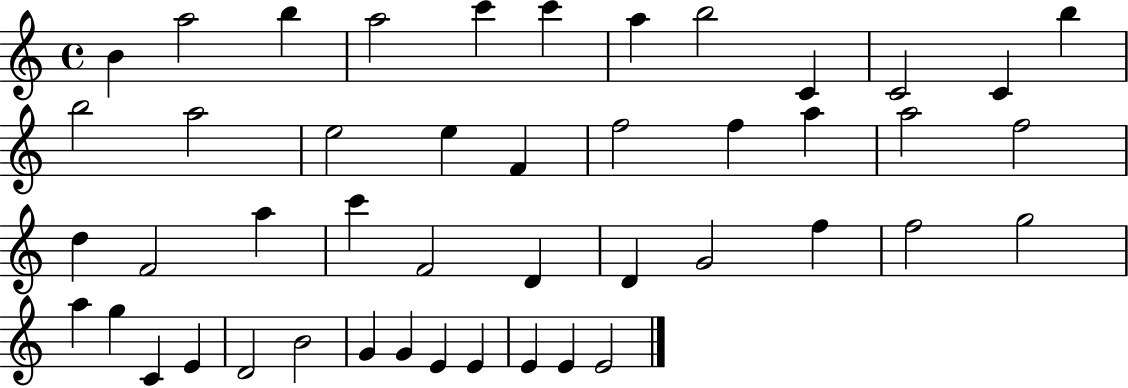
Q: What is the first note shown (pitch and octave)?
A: B4